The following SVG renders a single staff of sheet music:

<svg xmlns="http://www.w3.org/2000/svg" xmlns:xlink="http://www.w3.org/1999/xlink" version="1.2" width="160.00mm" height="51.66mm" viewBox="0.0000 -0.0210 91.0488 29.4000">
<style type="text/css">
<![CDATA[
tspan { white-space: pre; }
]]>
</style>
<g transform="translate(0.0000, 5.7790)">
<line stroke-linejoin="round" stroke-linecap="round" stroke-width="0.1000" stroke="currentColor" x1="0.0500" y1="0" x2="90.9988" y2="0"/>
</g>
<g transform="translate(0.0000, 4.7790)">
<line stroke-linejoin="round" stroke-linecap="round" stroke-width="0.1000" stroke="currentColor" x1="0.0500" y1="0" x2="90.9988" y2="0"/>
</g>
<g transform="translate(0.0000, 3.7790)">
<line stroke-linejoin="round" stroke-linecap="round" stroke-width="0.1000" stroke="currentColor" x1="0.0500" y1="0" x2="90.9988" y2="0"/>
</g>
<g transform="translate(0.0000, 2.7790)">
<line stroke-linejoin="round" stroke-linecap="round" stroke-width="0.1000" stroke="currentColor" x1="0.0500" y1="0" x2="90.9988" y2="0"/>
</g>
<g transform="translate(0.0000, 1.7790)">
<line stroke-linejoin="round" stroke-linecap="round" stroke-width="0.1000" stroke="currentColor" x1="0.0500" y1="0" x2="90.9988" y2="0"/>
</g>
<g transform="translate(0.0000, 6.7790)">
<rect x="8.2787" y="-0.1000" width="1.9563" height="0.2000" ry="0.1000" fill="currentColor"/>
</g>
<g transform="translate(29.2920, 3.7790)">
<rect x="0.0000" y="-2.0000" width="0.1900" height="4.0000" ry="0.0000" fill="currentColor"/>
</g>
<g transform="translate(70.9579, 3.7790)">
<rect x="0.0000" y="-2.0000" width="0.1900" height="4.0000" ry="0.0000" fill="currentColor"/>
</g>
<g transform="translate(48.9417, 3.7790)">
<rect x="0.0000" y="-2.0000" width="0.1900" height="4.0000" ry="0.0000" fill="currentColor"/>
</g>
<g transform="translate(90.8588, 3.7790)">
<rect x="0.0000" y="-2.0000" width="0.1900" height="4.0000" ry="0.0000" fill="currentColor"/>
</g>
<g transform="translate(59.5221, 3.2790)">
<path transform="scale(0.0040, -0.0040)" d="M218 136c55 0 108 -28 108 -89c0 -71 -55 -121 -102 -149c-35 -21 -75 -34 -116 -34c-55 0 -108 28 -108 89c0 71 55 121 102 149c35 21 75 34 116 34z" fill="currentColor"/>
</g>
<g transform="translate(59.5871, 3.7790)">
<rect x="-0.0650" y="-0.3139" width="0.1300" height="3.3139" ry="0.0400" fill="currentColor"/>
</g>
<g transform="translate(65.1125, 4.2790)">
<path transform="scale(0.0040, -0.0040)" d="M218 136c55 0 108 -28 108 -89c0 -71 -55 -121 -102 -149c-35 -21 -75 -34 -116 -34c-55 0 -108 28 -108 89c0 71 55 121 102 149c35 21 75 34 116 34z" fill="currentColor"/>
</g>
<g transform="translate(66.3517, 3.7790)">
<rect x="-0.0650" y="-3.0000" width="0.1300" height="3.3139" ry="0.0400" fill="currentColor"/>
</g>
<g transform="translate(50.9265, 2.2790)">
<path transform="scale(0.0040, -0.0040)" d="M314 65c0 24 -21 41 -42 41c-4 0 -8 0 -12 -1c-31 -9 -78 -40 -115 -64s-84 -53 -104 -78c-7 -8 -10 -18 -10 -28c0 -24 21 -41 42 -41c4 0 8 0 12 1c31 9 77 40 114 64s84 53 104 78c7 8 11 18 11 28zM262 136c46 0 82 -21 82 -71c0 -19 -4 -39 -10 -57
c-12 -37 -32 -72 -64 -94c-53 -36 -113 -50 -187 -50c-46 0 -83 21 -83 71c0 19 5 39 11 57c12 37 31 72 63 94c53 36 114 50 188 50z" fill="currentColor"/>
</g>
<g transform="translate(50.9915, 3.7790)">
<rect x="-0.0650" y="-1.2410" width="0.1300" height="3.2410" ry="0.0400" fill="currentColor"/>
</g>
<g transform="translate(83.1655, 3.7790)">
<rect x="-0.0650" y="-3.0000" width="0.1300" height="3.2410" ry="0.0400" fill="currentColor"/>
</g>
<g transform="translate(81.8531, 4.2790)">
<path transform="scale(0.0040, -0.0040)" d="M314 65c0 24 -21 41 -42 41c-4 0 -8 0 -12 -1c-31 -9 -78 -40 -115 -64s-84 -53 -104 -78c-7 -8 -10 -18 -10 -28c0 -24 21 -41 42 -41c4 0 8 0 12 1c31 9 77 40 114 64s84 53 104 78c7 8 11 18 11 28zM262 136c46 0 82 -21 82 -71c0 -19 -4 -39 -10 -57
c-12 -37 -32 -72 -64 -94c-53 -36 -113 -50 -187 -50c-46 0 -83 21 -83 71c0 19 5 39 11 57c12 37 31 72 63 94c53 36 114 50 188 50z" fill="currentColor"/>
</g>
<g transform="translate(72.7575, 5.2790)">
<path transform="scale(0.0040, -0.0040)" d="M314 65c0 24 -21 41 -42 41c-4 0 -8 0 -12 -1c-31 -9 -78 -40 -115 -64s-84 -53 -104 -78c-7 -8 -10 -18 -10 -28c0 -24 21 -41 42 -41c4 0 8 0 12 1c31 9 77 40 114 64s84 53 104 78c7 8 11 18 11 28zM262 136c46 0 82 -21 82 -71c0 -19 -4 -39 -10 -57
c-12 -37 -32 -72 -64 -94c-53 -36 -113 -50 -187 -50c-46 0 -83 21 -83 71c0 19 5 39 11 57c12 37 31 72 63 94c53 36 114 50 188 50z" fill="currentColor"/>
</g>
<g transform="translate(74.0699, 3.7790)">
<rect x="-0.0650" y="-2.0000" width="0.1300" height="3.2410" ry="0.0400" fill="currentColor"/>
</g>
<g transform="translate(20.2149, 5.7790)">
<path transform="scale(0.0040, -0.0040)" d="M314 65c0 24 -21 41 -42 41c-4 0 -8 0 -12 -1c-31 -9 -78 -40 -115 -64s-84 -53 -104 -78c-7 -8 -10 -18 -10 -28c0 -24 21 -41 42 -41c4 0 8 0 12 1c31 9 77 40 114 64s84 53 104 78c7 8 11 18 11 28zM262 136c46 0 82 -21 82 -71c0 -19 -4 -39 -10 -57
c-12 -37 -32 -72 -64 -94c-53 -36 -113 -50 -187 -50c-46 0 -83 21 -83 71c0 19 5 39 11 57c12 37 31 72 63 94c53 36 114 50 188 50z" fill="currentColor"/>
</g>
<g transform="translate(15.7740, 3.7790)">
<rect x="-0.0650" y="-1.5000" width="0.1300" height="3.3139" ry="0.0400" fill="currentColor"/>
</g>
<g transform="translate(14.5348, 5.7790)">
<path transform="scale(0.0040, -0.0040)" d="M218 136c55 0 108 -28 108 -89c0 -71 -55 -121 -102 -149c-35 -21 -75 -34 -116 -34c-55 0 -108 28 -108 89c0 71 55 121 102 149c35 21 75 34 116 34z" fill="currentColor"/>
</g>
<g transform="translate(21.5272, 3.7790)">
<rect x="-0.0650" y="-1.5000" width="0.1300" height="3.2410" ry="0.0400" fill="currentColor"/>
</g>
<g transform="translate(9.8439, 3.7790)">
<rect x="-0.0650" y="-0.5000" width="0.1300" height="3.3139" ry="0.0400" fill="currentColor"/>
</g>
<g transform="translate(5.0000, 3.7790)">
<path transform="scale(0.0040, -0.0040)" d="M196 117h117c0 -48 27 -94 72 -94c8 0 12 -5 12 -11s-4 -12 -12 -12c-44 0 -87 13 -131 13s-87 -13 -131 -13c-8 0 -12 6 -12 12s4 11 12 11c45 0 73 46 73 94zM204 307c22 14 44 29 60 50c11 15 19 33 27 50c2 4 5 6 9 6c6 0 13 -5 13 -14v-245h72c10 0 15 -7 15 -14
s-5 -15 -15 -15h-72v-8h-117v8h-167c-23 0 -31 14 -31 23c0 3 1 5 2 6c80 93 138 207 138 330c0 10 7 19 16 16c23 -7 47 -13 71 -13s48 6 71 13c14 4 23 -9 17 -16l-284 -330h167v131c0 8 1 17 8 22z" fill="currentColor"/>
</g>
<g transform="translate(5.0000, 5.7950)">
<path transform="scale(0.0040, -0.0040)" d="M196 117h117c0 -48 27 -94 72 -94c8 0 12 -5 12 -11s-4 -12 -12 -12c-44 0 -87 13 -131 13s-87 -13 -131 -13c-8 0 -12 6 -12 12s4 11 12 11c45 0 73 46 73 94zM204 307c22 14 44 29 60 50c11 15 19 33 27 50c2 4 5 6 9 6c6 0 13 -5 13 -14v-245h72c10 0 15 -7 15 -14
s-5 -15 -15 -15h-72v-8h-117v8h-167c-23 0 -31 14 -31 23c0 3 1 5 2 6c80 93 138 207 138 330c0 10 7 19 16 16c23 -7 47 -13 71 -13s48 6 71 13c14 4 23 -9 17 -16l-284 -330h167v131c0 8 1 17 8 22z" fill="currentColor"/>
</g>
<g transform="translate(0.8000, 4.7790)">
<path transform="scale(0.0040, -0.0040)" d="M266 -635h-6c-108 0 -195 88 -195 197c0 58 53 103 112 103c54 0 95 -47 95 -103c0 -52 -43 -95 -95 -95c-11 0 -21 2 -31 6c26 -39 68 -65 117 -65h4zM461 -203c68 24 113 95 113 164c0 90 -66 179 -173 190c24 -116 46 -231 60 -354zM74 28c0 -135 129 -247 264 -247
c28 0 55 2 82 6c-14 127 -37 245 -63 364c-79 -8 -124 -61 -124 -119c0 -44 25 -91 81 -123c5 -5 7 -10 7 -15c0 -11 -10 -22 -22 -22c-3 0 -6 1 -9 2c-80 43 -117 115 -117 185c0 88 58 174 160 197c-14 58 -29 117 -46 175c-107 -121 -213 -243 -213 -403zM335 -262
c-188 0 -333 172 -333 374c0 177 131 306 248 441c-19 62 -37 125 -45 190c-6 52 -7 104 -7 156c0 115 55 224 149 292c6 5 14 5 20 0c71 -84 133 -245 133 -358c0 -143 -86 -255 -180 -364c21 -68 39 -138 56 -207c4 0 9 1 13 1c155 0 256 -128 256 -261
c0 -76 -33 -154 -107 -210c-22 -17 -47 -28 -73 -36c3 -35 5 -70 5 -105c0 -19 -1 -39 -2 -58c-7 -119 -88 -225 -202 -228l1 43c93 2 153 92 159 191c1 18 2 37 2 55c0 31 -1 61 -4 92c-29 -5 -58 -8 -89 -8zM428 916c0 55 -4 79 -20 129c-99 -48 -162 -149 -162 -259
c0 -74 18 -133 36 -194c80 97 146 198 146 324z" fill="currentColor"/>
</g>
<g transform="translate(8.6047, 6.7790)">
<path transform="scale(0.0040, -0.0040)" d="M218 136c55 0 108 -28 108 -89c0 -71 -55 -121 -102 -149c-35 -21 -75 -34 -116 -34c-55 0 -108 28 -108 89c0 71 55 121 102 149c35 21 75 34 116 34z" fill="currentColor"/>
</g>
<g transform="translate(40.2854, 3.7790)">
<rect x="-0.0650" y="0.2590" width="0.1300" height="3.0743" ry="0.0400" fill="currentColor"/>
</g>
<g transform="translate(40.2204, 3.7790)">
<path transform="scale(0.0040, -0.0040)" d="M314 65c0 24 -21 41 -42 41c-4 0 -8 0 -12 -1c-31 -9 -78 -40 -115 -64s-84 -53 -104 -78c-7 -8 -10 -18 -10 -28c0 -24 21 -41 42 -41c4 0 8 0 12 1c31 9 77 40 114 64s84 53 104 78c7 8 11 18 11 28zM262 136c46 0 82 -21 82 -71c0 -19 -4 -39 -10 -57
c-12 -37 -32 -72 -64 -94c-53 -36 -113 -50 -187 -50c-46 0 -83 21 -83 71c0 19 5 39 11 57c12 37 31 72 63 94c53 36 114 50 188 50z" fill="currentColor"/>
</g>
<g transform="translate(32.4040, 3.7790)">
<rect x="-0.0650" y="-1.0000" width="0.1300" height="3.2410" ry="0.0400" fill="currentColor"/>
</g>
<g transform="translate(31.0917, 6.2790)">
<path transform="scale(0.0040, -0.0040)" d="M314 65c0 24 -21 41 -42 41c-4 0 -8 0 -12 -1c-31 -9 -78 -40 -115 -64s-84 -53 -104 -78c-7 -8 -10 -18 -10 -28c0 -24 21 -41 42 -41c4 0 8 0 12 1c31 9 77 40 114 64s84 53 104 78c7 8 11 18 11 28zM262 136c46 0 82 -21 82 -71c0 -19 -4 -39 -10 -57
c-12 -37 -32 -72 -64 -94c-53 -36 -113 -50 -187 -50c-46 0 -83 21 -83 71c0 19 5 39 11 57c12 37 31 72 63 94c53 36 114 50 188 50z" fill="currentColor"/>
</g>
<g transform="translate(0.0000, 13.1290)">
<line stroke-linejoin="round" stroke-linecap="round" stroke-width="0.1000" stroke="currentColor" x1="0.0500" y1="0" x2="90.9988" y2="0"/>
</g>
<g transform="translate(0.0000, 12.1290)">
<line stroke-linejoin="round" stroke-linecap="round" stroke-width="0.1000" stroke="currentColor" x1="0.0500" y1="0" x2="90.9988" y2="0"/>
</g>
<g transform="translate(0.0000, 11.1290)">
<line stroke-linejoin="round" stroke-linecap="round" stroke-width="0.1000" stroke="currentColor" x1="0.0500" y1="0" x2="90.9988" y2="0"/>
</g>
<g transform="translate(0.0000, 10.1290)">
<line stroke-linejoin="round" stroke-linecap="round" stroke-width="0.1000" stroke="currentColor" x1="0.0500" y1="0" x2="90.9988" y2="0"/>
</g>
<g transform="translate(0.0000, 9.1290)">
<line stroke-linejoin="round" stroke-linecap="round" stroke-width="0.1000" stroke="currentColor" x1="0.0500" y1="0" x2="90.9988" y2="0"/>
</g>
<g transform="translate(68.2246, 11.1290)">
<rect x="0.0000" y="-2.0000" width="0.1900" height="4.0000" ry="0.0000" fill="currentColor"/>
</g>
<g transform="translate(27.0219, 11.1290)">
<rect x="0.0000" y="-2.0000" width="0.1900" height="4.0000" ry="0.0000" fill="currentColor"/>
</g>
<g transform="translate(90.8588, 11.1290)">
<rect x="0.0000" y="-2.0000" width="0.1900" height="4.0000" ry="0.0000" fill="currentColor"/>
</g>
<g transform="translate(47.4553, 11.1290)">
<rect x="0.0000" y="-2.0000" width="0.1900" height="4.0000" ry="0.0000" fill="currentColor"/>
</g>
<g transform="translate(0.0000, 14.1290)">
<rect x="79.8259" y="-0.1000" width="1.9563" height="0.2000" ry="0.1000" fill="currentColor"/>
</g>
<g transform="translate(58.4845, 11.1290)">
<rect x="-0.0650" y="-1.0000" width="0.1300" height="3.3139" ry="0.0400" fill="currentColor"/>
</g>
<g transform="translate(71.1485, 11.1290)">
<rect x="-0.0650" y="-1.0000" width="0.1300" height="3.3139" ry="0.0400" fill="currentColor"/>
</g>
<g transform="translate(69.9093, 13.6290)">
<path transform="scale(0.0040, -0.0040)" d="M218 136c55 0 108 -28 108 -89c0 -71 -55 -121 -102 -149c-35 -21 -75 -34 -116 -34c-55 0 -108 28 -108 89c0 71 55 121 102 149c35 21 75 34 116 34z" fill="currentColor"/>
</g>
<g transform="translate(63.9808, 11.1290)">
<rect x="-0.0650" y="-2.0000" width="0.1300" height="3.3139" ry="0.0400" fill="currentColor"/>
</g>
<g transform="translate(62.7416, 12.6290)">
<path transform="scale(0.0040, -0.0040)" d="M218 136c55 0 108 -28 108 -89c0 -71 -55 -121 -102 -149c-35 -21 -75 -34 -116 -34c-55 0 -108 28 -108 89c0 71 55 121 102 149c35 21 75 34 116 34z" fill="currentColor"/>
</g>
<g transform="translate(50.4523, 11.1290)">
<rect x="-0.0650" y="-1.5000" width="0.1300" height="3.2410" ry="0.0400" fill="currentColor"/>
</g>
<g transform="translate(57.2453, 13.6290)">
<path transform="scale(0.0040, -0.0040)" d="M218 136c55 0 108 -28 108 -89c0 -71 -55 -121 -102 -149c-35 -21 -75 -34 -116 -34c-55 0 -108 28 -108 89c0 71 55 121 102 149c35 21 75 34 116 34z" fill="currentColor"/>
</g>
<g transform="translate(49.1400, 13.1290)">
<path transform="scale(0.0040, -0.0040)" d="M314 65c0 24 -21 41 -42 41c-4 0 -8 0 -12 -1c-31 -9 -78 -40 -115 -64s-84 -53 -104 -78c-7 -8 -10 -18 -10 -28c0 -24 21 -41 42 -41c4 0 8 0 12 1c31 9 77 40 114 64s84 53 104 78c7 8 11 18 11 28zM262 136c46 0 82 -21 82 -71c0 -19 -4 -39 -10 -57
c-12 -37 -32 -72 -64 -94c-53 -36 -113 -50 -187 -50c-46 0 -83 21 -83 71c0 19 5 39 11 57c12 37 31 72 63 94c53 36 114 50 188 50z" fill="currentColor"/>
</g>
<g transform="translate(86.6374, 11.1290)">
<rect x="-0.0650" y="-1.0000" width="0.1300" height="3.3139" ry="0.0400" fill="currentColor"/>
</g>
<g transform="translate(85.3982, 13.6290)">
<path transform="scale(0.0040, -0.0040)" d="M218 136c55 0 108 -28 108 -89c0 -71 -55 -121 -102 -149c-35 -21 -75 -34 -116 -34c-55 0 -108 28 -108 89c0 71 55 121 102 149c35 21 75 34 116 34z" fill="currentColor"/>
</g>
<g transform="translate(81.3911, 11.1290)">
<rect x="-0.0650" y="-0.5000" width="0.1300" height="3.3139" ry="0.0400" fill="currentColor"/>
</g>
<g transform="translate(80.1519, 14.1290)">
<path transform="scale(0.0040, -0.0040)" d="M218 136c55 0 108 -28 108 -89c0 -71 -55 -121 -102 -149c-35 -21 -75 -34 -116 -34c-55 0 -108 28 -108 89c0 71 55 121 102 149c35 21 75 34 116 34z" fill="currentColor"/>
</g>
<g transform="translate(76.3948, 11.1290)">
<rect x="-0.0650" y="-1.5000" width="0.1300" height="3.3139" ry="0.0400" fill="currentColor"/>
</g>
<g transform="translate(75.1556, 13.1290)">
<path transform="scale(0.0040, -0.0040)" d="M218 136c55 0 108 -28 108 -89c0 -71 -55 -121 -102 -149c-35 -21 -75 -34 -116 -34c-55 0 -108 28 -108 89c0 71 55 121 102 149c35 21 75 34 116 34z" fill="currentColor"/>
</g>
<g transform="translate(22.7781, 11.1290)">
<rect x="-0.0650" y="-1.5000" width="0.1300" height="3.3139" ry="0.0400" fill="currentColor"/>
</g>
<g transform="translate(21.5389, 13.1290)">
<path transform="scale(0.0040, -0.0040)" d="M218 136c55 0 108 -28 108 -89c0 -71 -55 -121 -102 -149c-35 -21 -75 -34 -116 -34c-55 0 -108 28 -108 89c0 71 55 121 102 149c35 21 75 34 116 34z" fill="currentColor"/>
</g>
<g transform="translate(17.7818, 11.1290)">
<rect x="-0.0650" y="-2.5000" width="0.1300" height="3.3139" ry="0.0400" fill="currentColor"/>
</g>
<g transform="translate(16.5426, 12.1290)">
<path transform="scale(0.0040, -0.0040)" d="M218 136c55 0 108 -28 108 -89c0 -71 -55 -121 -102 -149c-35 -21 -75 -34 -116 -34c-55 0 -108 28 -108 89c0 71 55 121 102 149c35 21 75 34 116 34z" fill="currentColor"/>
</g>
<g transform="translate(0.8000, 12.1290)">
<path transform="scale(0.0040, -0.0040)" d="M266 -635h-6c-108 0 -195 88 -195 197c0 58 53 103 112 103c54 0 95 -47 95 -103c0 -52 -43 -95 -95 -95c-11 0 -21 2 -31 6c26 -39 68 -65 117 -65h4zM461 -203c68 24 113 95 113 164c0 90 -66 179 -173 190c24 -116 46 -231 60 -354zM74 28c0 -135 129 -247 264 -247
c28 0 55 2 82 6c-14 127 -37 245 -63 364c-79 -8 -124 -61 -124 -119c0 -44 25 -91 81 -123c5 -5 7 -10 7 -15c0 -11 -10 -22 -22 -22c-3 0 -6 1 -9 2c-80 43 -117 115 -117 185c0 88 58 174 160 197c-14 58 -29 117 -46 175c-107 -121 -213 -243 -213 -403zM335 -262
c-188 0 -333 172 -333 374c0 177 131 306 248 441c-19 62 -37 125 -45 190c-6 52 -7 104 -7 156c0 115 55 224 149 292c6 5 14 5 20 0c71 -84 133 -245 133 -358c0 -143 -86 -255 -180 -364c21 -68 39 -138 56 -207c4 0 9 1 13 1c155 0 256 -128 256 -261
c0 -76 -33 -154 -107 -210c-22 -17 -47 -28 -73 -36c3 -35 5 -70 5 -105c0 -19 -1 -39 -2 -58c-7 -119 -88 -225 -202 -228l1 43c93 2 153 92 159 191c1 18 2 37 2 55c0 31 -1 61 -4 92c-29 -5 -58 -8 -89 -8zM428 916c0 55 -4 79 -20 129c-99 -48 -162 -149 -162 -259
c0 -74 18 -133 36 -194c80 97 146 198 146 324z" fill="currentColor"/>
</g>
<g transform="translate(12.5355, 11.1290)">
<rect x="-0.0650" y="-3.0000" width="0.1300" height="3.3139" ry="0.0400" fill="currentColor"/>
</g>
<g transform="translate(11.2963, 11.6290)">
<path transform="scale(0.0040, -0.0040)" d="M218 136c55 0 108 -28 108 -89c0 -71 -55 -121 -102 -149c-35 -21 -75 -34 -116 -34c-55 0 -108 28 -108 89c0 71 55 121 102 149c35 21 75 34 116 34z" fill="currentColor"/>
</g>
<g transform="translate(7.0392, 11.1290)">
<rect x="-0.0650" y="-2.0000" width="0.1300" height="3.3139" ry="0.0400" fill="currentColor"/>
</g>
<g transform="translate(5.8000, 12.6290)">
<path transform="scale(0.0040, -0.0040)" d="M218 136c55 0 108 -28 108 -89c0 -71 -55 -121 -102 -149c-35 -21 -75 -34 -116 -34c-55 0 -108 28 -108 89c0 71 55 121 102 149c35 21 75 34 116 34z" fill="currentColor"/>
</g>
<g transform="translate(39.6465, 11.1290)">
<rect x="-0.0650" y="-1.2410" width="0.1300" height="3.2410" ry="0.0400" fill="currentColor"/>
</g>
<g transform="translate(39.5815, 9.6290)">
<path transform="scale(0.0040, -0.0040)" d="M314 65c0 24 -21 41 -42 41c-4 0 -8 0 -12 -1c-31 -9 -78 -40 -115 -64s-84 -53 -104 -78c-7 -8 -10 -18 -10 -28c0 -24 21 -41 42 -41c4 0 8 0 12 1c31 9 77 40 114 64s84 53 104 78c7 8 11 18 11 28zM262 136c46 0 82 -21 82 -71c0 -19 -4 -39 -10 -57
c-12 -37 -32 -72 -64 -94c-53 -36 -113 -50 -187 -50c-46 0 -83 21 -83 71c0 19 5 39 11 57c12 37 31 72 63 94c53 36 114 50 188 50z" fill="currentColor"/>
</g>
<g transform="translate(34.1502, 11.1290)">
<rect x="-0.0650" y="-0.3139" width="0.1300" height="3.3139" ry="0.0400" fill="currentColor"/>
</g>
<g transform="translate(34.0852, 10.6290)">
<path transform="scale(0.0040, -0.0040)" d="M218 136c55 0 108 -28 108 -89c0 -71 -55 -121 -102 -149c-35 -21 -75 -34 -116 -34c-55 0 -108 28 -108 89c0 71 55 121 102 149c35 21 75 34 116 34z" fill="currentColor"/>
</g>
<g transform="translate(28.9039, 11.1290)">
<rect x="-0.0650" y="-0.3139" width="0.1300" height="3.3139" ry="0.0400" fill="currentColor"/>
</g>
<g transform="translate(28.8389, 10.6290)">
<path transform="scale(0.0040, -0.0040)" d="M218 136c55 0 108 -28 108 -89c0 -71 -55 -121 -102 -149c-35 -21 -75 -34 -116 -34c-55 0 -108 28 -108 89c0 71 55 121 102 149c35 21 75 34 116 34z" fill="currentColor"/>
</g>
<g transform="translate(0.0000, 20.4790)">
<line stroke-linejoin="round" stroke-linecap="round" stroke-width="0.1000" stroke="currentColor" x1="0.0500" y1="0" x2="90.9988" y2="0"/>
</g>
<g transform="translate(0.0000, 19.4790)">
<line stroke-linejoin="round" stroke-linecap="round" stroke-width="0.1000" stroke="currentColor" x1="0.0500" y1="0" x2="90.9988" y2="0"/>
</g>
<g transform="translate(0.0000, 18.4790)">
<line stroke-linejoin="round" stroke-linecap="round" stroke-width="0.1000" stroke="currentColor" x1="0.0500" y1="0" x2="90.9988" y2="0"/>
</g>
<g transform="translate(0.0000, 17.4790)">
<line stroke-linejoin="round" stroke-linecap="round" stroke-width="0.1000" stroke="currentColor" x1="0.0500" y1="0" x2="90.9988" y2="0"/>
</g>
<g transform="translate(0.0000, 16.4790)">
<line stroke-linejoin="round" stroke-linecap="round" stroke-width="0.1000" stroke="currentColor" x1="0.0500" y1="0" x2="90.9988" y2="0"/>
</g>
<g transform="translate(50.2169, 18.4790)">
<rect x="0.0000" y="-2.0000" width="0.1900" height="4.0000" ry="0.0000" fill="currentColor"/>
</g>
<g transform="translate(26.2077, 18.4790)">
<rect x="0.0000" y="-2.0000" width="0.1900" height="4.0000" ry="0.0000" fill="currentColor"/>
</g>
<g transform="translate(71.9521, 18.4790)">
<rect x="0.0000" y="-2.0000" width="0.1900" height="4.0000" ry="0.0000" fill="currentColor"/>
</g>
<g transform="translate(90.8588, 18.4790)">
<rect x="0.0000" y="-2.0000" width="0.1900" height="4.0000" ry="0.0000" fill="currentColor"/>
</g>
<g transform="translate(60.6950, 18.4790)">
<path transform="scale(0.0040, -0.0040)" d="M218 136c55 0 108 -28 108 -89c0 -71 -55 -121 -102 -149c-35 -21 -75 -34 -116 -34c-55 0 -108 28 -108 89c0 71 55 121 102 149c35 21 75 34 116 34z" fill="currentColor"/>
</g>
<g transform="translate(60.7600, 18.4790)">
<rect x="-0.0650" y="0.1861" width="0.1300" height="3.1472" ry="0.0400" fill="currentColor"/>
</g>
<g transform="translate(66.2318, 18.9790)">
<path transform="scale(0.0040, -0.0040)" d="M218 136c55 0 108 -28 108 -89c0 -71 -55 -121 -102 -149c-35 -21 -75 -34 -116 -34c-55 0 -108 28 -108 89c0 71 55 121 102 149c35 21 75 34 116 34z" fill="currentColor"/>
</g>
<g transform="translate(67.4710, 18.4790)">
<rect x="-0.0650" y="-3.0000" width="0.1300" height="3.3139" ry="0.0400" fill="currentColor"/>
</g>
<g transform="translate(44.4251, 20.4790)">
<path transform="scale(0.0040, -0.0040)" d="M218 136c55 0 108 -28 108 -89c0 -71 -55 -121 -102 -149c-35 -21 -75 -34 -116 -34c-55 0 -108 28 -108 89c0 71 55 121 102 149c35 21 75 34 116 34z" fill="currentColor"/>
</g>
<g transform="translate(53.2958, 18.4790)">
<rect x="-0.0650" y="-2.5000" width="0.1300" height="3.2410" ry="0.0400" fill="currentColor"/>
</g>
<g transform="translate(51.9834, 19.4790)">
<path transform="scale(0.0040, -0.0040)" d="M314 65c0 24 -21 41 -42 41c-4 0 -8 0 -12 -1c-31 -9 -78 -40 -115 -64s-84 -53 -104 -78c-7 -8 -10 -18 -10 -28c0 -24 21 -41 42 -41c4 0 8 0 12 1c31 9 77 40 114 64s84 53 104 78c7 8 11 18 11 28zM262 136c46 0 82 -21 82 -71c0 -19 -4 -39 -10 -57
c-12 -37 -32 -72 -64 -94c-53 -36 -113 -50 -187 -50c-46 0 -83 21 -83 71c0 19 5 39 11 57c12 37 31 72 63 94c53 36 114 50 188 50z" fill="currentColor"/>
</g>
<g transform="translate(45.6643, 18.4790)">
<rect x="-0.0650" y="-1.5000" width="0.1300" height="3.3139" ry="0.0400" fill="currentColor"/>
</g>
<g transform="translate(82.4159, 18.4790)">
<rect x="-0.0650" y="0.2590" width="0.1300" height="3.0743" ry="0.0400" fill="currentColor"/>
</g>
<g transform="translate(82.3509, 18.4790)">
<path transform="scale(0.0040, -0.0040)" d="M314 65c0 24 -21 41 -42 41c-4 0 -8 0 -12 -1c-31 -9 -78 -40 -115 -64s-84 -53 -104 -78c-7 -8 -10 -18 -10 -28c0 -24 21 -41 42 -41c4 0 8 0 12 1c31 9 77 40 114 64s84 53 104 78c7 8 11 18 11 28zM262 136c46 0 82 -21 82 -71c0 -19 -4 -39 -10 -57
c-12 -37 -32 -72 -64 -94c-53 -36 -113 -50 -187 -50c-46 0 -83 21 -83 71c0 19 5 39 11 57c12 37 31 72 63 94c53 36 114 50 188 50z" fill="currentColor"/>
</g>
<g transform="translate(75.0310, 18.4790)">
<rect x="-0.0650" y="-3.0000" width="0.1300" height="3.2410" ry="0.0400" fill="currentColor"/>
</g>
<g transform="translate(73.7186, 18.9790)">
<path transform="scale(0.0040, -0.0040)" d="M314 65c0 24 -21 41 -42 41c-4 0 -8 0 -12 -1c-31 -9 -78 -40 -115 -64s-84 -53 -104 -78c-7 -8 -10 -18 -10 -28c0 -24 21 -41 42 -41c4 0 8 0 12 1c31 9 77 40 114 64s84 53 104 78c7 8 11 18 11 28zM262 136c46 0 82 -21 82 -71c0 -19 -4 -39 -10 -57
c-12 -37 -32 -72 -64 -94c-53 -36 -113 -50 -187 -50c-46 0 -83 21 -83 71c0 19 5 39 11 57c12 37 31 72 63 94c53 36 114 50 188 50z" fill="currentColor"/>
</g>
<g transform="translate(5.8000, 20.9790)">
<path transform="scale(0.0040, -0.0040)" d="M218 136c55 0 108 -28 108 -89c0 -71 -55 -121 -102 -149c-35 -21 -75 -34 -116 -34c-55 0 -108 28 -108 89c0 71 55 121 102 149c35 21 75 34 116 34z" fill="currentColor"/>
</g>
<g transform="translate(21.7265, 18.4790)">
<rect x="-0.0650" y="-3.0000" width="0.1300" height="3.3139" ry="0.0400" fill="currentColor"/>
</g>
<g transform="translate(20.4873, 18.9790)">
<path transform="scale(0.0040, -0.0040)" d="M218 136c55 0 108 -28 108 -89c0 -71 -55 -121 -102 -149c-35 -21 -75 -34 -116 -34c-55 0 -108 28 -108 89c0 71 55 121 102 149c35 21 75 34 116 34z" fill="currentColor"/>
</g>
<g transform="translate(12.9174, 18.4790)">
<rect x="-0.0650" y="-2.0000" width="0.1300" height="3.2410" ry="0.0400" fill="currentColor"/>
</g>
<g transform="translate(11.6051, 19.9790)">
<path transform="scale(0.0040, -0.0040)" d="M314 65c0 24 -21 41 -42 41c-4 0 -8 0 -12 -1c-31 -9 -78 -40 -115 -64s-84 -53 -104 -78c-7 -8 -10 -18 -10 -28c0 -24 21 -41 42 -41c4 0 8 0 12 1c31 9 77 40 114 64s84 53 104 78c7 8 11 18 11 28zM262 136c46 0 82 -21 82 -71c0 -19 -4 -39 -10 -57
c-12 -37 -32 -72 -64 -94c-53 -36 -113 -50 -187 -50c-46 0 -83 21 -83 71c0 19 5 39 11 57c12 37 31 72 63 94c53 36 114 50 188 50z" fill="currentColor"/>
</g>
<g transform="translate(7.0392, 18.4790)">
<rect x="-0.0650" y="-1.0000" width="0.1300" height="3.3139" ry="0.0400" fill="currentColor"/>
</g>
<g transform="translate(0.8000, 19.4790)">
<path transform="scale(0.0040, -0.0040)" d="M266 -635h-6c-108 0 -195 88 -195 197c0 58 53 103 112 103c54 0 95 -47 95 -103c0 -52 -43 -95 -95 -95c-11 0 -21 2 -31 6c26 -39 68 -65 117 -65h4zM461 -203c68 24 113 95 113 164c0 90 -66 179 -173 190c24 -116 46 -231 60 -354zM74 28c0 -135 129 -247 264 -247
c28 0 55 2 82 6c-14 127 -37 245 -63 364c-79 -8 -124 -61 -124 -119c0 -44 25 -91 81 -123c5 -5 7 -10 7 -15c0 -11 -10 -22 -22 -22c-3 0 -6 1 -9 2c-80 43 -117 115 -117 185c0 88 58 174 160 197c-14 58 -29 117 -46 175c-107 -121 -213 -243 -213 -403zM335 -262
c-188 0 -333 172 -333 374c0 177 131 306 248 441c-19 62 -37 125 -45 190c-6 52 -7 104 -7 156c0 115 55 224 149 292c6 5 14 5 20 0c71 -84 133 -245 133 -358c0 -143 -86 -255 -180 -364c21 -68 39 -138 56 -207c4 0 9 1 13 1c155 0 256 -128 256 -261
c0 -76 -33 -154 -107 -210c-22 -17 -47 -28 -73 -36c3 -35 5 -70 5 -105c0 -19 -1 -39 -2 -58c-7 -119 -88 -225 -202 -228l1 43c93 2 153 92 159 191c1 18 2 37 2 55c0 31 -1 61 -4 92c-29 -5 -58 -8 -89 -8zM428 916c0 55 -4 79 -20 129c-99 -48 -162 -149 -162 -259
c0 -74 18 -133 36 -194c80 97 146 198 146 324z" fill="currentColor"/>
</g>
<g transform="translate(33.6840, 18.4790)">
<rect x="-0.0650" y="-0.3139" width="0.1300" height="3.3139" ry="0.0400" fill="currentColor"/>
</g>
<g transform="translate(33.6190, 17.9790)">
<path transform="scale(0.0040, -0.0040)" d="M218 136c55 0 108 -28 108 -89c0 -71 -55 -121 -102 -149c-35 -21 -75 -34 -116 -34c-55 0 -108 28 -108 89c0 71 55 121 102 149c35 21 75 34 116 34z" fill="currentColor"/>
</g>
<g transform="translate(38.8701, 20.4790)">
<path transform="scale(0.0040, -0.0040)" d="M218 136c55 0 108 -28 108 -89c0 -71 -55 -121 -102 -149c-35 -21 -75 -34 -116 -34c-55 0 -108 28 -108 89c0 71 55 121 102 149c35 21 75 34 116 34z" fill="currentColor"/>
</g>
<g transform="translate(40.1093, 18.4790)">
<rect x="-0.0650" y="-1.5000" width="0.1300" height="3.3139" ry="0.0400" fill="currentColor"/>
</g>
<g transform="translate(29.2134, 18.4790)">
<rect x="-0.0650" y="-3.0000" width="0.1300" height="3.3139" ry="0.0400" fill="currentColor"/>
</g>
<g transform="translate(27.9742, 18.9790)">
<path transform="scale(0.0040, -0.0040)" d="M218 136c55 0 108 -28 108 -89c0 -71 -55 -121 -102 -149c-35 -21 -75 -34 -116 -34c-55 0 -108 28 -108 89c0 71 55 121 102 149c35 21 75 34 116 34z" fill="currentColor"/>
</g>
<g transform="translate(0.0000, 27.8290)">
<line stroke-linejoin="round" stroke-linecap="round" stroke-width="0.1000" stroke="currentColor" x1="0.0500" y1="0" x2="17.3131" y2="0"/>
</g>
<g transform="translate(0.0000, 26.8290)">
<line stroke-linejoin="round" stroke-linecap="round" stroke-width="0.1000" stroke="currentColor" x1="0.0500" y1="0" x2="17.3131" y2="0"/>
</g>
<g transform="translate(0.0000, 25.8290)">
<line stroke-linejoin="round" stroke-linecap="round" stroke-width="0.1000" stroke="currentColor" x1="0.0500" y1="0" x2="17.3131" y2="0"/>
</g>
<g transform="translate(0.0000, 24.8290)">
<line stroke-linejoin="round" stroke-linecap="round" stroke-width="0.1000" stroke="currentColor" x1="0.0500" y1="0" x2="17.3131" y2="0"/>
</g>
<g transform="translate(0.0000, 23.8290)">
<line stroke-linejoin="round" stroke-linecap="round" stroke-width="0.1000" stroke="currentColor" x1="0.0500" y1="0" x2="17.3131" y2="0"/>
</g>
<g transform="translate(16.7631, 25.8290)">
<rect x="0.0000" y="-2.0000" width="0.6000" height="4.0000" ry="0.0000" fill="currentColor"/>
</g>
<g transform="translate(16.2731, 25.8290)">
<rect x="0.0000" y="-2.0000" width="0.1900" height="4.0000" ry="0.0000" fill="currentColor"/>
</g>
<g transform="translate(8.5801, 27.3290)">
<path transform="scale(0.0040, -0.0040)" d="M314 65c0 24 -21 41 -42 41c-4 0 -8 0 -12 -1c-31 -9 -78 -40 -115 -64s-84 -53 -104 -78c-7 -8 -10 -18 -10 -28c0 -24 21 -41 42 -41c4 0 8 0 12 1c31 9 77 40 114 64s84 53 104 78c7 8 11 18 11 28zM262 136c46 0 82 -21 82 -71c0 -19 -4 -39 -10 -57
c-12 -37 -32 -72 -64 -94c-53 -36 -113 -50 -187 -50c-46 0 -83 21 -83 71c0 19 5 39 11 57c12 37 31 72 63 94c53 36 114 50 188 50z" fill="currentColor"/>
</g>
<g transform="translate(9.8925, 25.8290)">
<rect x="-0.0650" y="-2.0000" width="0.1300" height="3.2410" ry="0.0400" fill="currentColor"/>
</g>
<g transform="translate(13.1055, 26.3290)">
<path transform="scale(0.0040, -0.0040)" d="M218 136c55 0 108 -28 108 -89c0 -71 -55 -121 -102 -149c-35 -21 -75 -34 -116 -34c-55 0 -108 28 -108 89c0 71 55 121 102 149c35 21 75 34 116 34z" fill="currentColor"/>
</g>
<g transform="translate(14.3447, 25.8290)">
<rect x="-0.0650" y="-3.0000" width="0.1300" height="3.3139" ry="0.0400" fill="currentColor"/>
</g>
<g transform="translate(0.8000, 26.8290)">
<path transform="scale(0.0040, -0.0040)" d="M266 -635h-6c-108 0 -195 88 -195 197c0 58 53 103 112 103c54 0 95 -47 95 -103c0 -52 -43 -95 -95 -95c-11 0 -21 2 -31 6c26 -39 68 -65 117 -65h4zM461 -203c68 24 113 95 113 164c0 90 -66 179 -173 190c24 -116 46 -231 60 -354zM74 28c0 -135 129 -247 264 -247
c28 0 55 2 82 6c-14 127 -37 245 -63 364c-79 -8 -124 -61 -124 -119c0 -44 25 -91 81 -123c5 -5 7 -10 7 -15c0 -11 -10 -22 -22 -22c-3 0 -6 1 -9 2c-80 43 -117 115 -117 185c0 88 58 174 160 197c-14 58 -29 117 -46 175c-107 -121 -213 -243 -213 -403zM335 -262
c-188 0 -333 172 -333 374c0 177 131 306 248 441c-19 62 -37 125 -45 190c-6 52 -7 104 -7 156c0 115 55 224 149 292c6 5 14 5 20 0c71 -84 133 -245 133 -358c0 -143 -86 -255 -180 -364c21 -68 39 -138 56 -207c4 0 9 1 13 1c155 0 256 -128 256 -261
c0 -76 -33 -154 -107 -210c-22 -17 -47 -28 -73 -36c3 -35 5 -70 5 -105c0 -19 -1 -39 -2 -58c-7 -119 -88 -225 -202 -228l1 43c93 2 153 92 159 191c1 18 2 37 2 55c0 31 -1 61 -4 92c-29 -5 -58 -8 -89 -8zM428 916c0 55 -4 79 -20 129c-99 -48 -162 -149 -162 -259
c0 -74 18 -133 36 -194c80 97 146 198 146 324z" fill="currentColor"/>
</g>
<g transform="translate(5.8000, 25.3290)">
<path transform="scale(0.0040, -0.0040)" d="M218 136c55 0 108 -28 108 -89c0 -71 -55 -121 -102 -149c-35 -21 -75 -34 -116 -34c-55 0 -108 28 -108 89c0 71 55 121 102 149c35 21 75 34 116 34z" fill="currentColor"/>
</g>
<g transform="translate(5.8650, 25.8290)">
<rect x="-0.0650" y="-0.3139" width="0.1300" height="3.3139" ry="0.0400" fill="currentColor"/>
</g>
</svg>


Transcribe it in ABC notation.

X:1
T:
M:4/4
L:1/8
K:C
C2 E2 E4 | D4 B4 | e4 c2 A2 | F4 A4 |
F2 A2 G2 E2 | c2 c2 e4 | E4 D2 F2 | D2 E2 C2 D2 |
D2 F4 A2 | A2 c2 E2 E2 | G4 B2 A2 | A4 B4 |
c2 F4 A2 |]